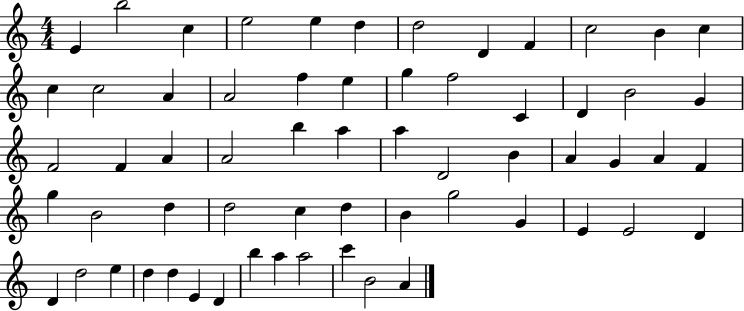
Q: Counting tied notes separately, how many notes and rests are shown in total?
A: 62